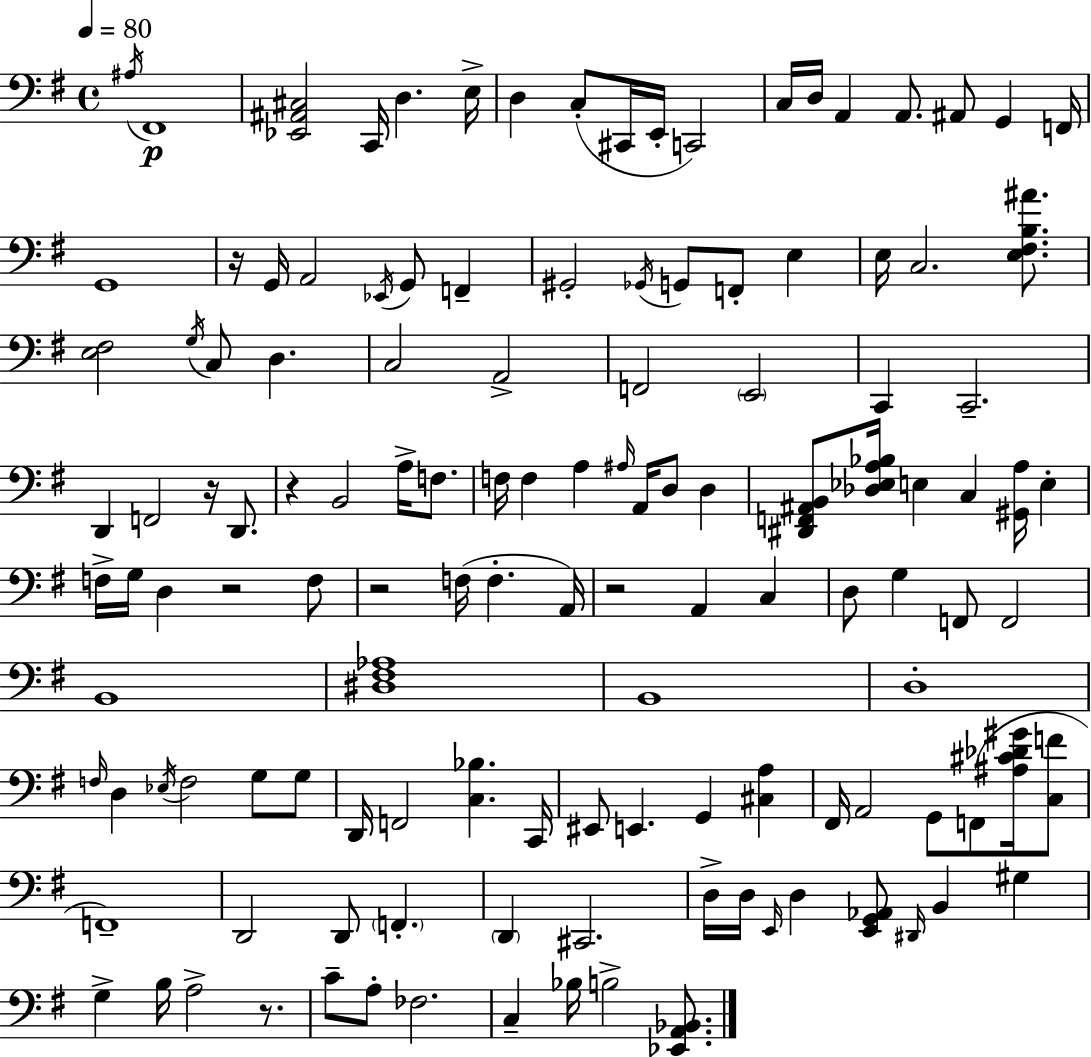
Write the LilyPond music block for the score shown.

{
  \clef bass
  \time 4/4
  \defaultTimeSignature
  \key g \major
  \tempo 4 = 80
  \acciaccatura { ais16 }\p fis,1 | <ees, ais, cis>2 c,16 d4. e16-> | d4 c8-.( cis,16 e,16-. c,2) | c16 d16 a,4 a,8. ais,8 g,4 f,16 | \break g,1 | r16 g,16 a,2 \acciaccatura { ees,16 } g,8 f,4-- | gis,2-. \acciaccatura { ges,16 } g,8 f,8-. e4 | e16 c2. <e fis b ais'>8. | \break <e fis>2 \acciaccatura { g16 } c8 d4. | c2 a,2-> | f,2 \parenthesize e,2 | c,4 c,2.-- | \break d,4 f,2 r16 d,8. | r4 b,2 a16-> f8. | f16 f4 a4 \grace { ais16 } a,16 d8 d4 | <dis, f, ais, b,>8 <des ees a bes>16 e4 c4 <gis, a>16 e4-. | \break f16-> g16 d4 r2 f8 | r2 f16( f4.-. a,16) | r2 a,4 c4 | d8 g4 f,8 f,2 | \break b,1 | <dis fis aes>1 | b,1 | d1-. | \break \grace { f16 } d4 \acciaccatura { ees16 } f2 g8 g8 | d,16 f,2 <c bes>4. c,16 | eis,8 e,4. g,4 <cis a>4 | fis,16 a,2 g,8 f,8( <ais cis' des' gis'>16 <c f'>8 | \break f,1--) | d,2 d,8 \parenthesize f,4.-. | \parenthesize d,4 cis,2. | d16-> d16 \grace { e,16 } d4 <e, g, aes,>8 \grace { dis,16 } b,4 gis4 | \break g4-> b16 a2-> r8. | c'8-- a8-. fes2. | c4-- bes16 b2-> <ees, a, bes,>8. | \bar "|."
}